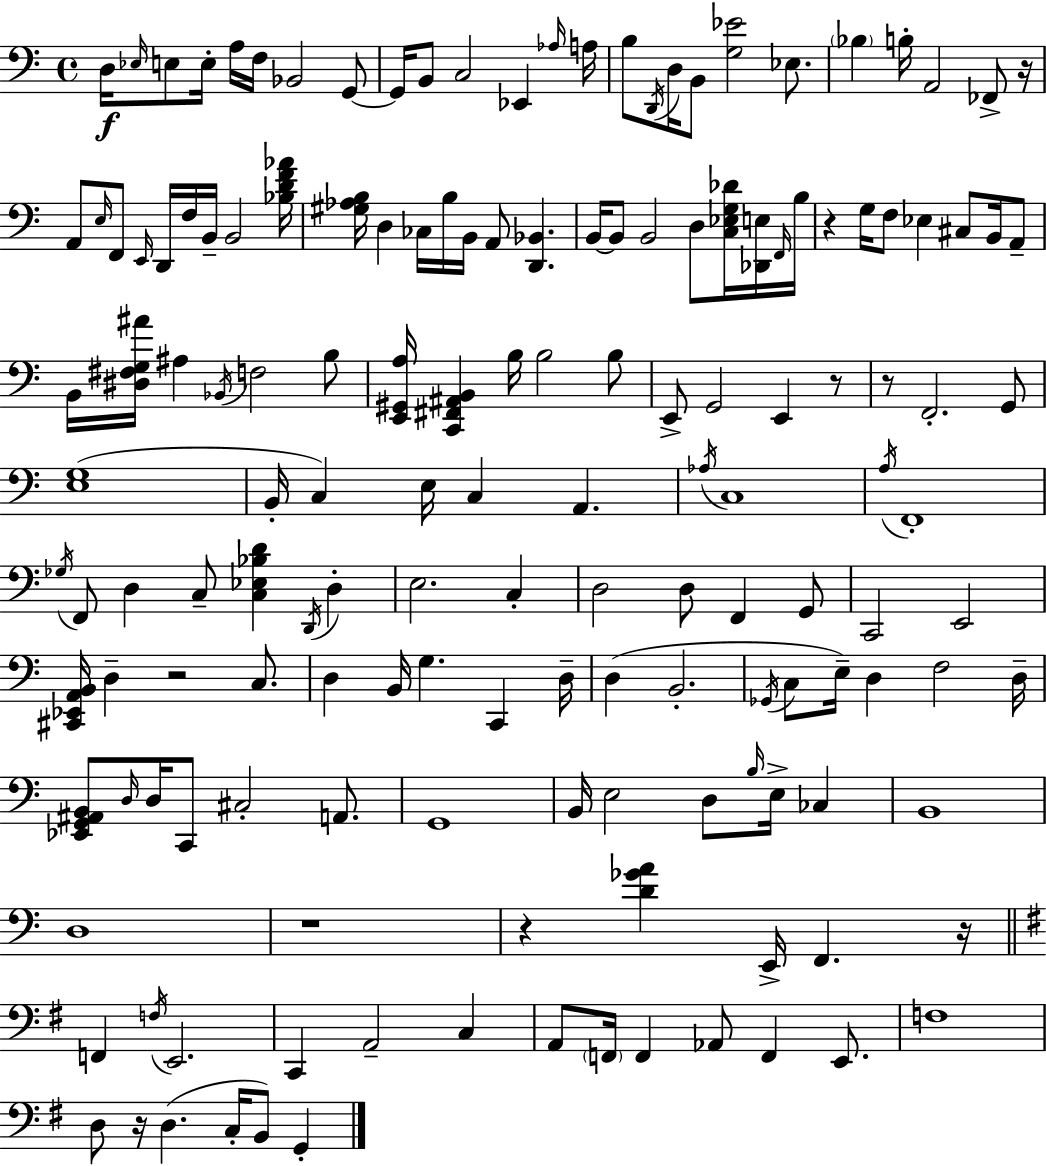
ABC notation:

X:1
T:
M:C
L:1/8
K:C clef=bass
!f!D,/2 {_E,/2} =E, .=E,/2 A,/2 F,/2 _B,,4 G,,- | G,,/2 B,, C,4 _E,,2 {_A,/2} =A,/2 | B, {/D,,/2} D,/2 B,, [G,_E]4 _E,3/2 | _B,2 .=B,/2 A,,4 !accent!_F,, z/2 |
A,, {E,/2} F,, {E,,/2} D,,/2 F,/2 !tenuto!B,,/2 B,,4 [_B,DF_A]/2 | [^G,_A,B,]/2 D,2 _C,/2 B,/2 B,,/2 =A,, [D,,_B,,]3 | B,,/2- B,, B,,4 D, [C,_E,G,_D]/2 [_D,,=E,]/2 {F,,/2} B,/2 | z2 G,/2 F, _E,2 ^C, B,,/2 !tenuto!A,, |
B,,/2 [^D,^F,G,^A]/2 ^A,2 {/_B,,/2} =F,4 =B, | [E,,^G,,A,]/2 [C,,^F,,^A,,B,,]2 B,/2 B,4 B, | !accent!E,, G,,4 E,,2 z | z .F,,6 G,, |
([E,G,]8 | .B,,/2 C,2) E,/2 C,2 A,,3 | {/_A,/2} C,8 | {/A,/2} .F,,8 |
{/_G,/2} F,, D,2 !tenuto!C, [C,_E,_B,D]2 {/D,,/2} .D,2 | E,6 .C,2 | D,4 D, F,,2 G,, | C,,4 E,,4 |
[^C,,_E,,A,,B,,]/2 !tenuto!D,2 z4 =C,3/2 | D,2 B,,/2 G,3 C,,2 !tenuto!D,/2 | (D,2 .B,,6 | {/_G,,/2} C, !tenuto!E,/2) D,2 F,4 !tenuto!D,/2 |
[_E,,G,,^A,,B,,] {D,/2} D,/2 C,, .^C,4 =A,,3/2 | G,,8 | B,,/2 E,4 D, {B,/2} !accent!E,/2 _C,2 | B,,8 |
D,8 | z8 | z2 [D_GA]2 !accent!E,,/2 F,,3 z/2 ||
K:G clef=bass
=F,,2 {/=F,/2} E,,6 | C,,2 !tenuto!A,,4 C,2 | A,, =F,,/2 =F,,2 _A,, =F,,2 E,,3/2 | =F,8 |
D, z/2 (D,3 .C,/2 B,,) .G,,2 |]